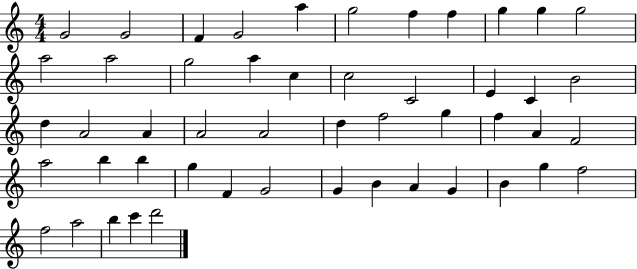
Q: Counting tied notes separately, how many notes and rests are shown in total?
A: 50